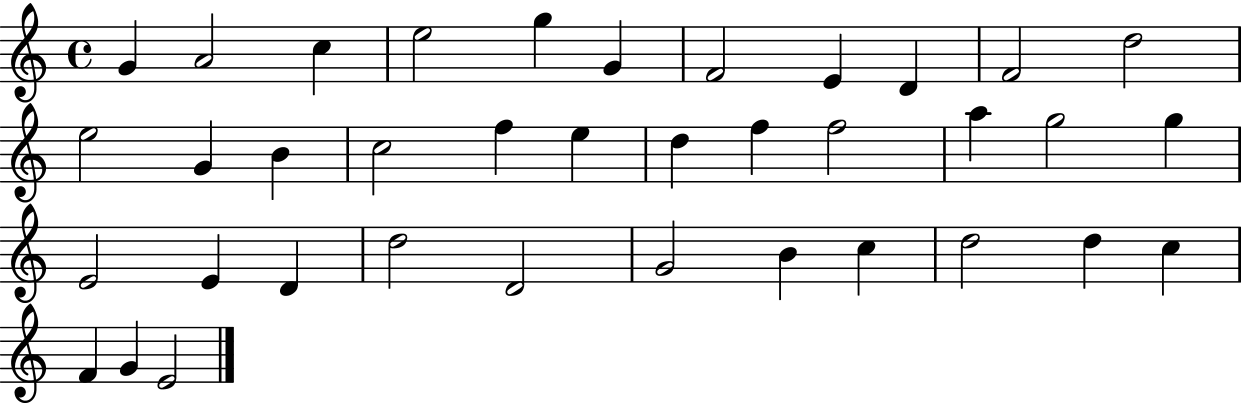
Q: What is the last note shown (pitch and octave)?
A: E4